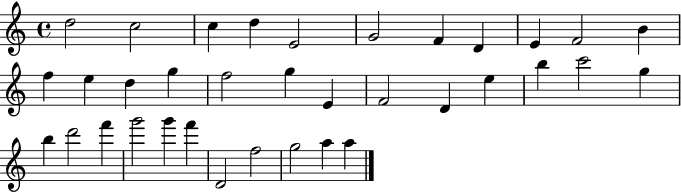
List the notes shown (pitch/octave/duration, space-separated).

D5/h C5/h C5/q D5/q E4/h G4/h F4/q D4/q E4/q F4/h B4/q F5/q E5/q D5/q G5/q F5/h G5/q E4/q F4/h D4/q E5/q B5/q C6/h G5/q B5/q D6/h F6/q G6/h G6/q F6/q D4/h F5/h G5/h A5/q A5/q